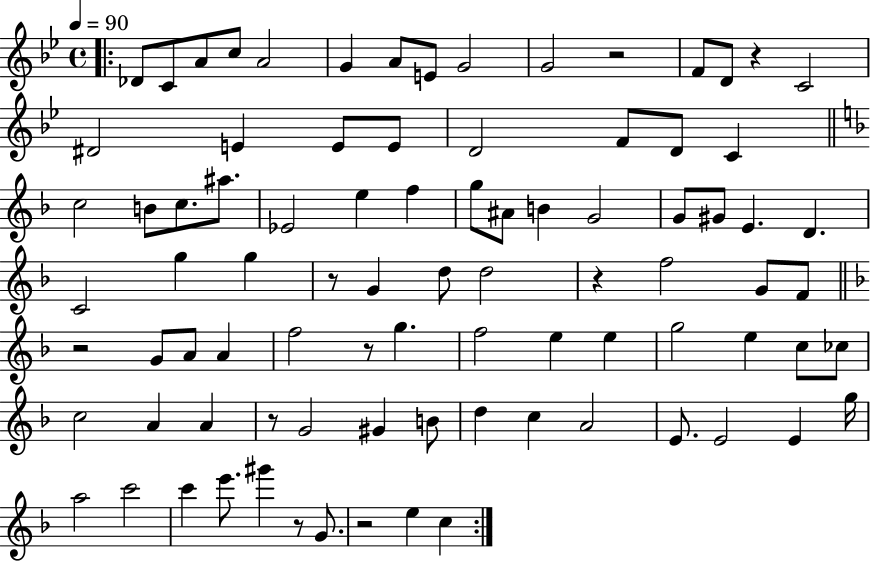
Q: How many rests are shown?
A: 9